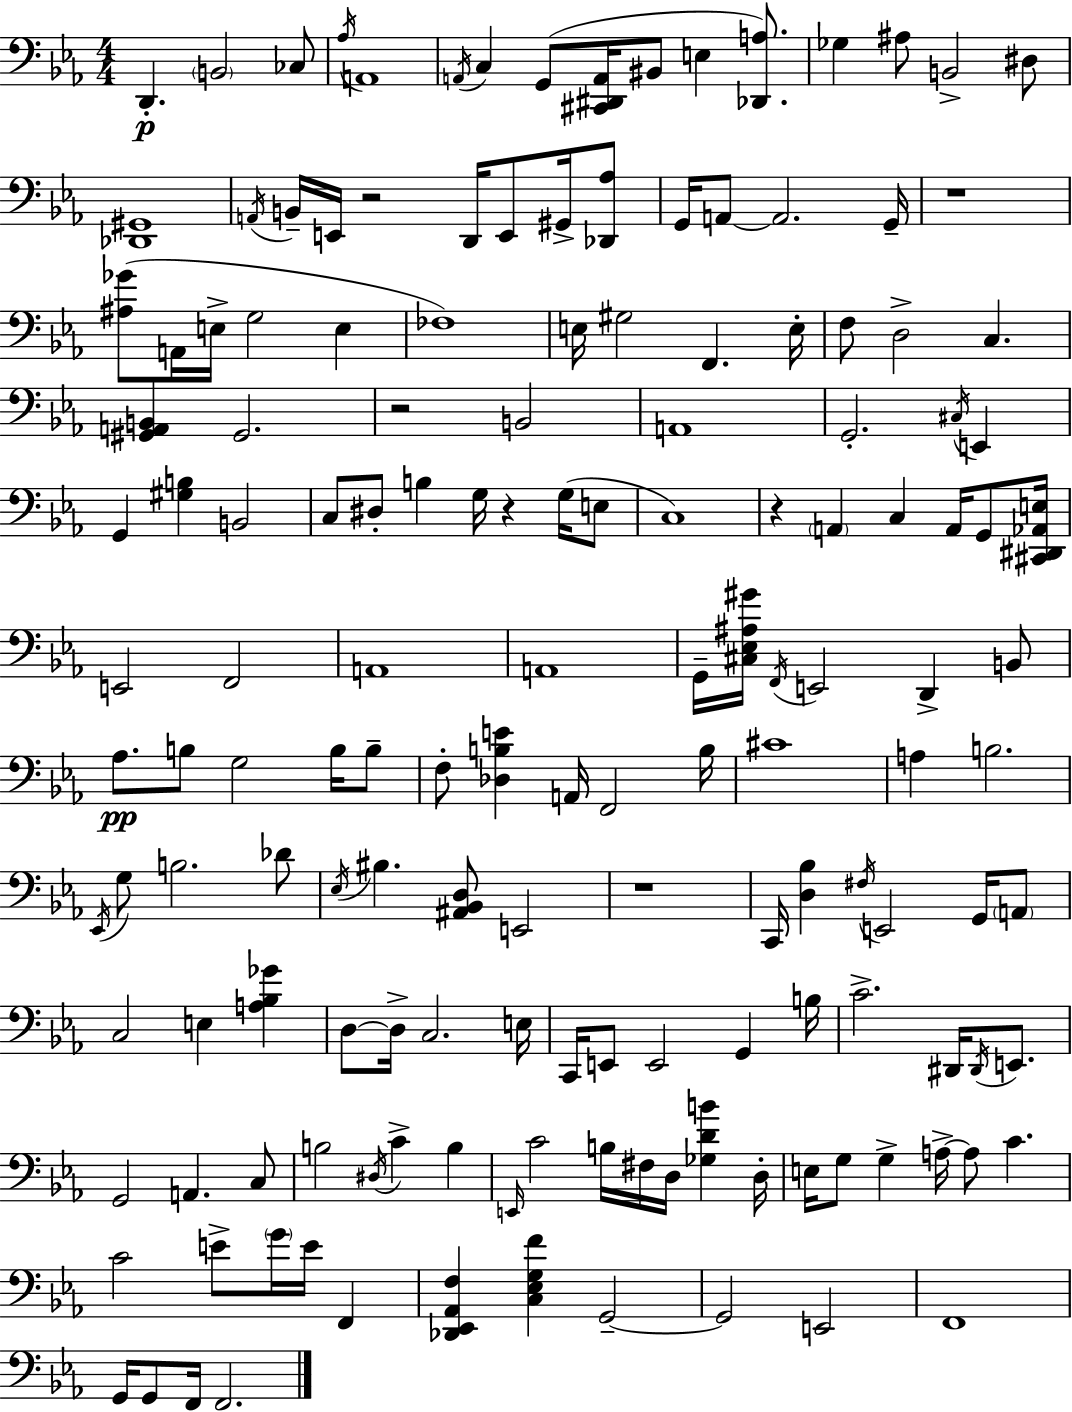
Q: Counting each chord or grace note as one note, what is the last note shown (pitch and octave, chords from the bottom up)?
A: F2